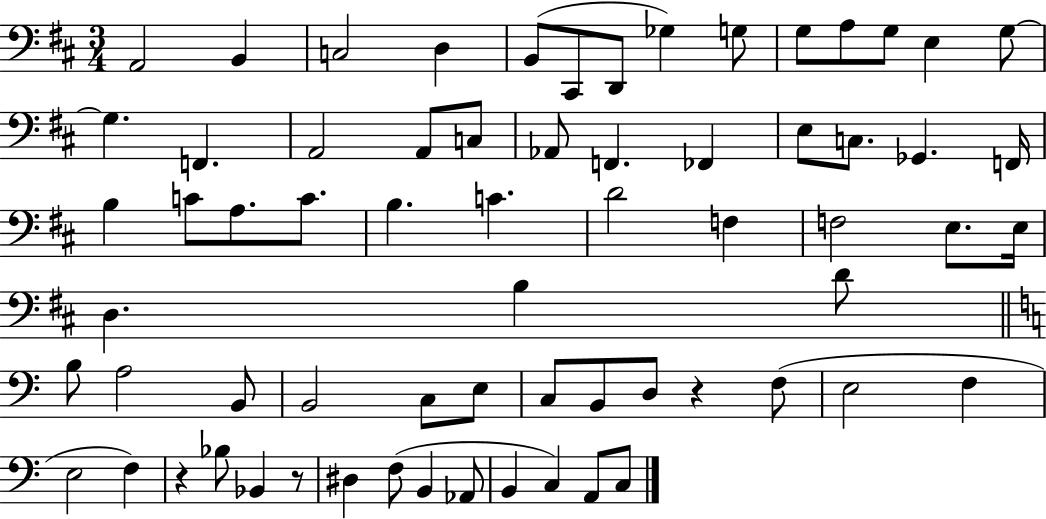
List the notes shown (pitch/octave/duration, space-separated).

A2/h B2/q C3/h D3/q B2/e C#2/e D2/e Gb3/q G3/e G3/e A3/e G3/e E3/q G3/e G3/q. F2/q. A2/h A2/e C3/e Ab2/e F2/q. Fb2/q E3/e C3/e. Gb2/q. F2/s B3/q C4/e A3/e. C4/e. B3/q. C4/q. D4/h F3/q F3/h E3/e. E3/s D3/q. B3/q D4/e B3/e A3/h B2/e B2/h C3/e E3/e C3/e B2/e D3/e R/q F3/e E3/h F3/q E3/h F3/q R/q Bb3/e Bb2/q R/e D#3/q F3/e B2/q Ab2/e B2/q C3/q A2/e C3/e